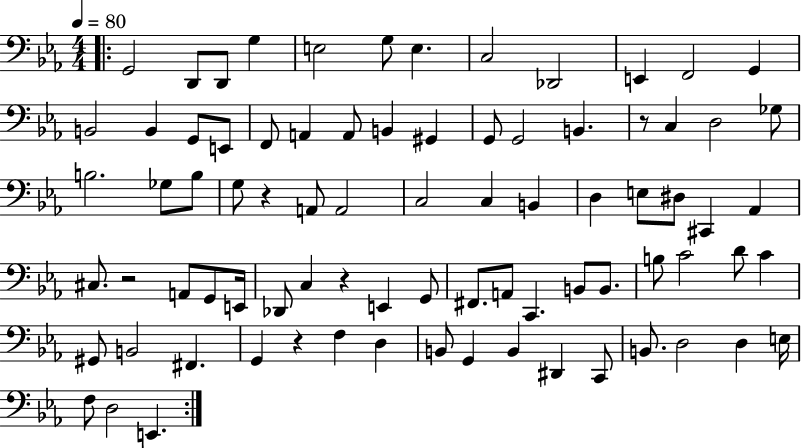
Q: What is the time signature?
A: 4/4